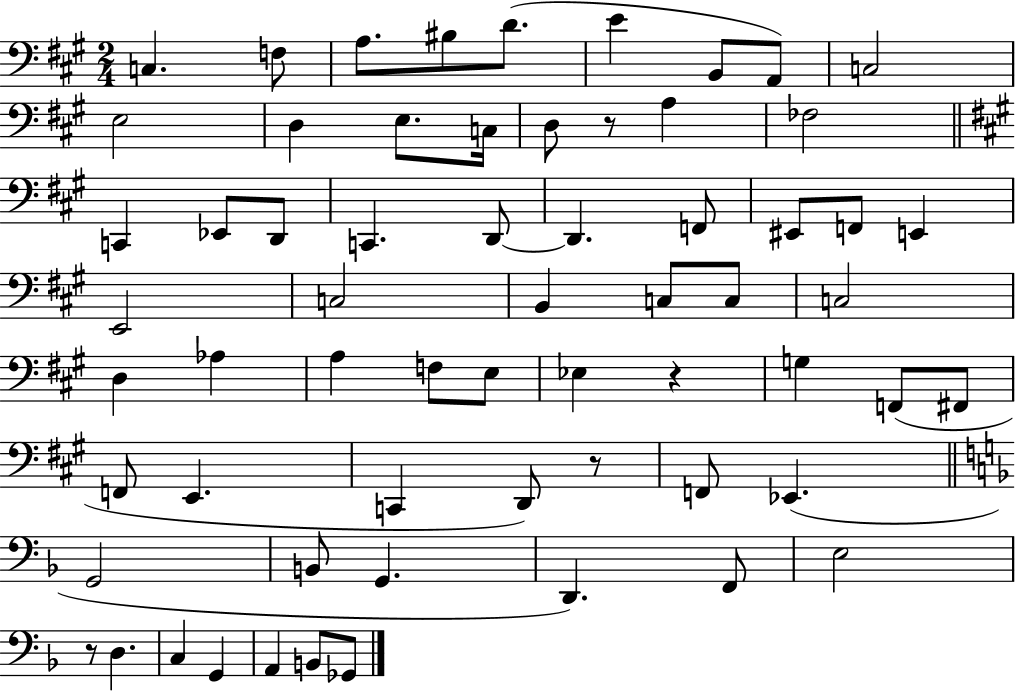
X:1
T:
M:2/4
L:1/8
K:A clef=bass
=C,3 =F, | A,3/2 ^B, (D3/2 | E2 B,, A,,) | =C,4 |
E,4 | D,2 E,3/2 =C,/2 | D, z A,2 | _F,4 ||
K:A clef=bass
=C,,2 _E,, D,, | =C,,3 D,,- | D,,3 =F,, | ^E,, =F,, =E,,2 |
E,,4 | =C,4 | B,,2 =C, =C, | =C,4 |
D,2 _A,2 | A,2 =F, E, | _E,2 z2 | =G,2 (=F,, ^F,, |
=F,, E,,3 | =C,,2 D,,) z | =F,, (_E,,3 ||
K:F clef=bass
G,,4 | =B,, G,,3 | D,,3) F,, | E,4 |
z D,3 | C,2 G,,2 | A,,2 =B,, _G,, |]